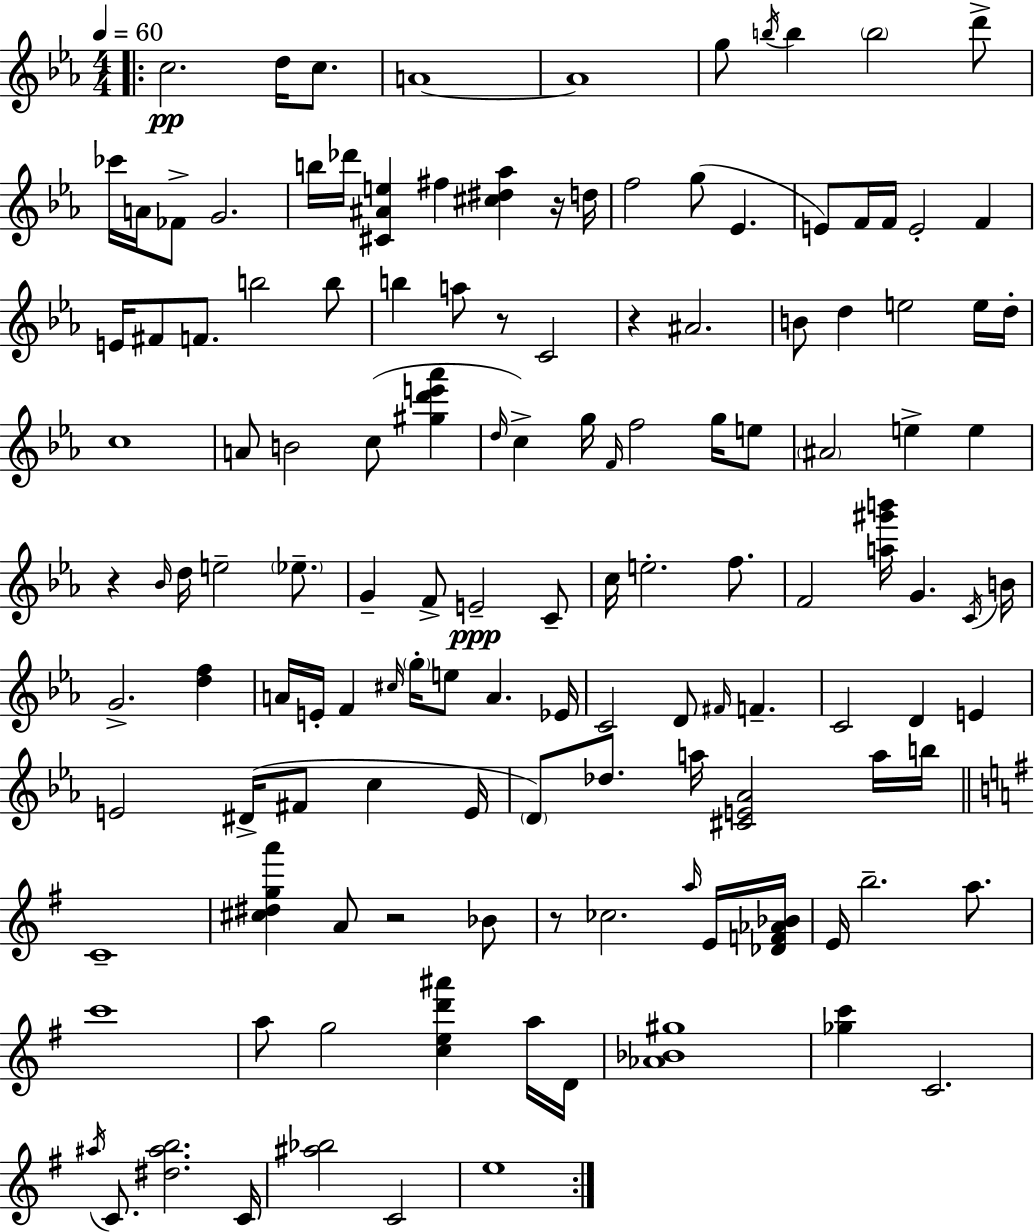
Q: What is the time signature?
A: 4/4